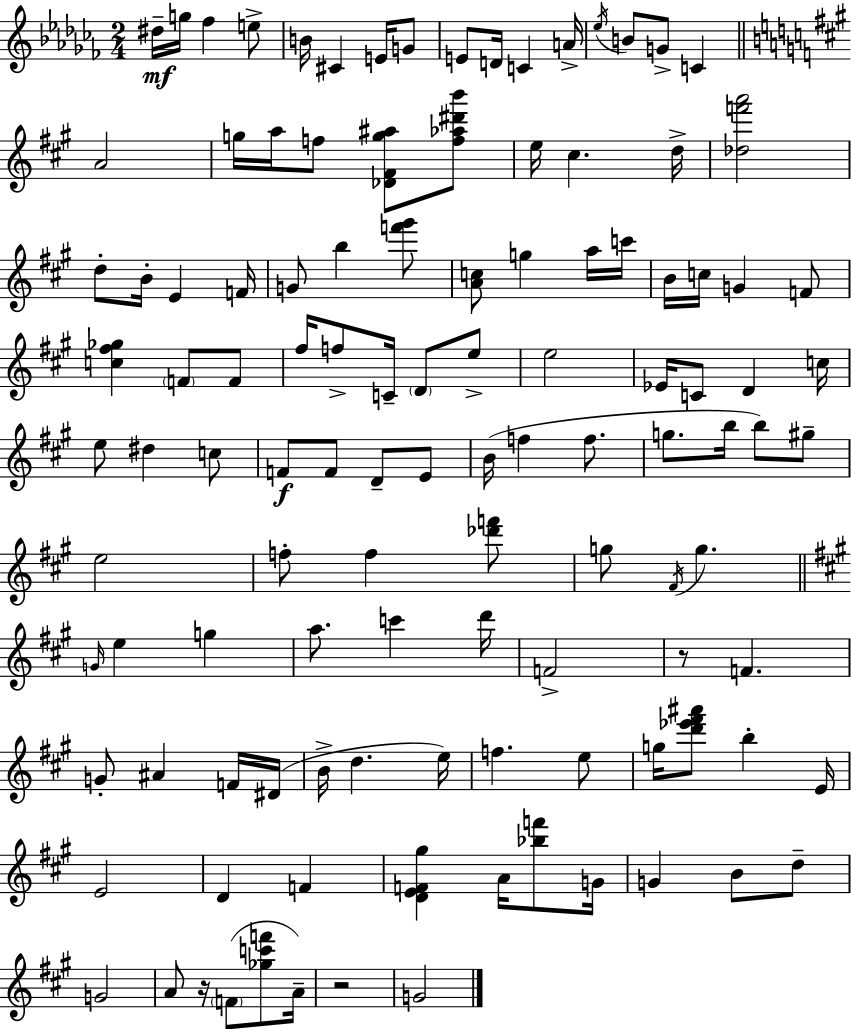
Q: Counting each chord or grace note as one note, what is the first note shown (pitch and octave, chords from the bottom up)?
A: D#5